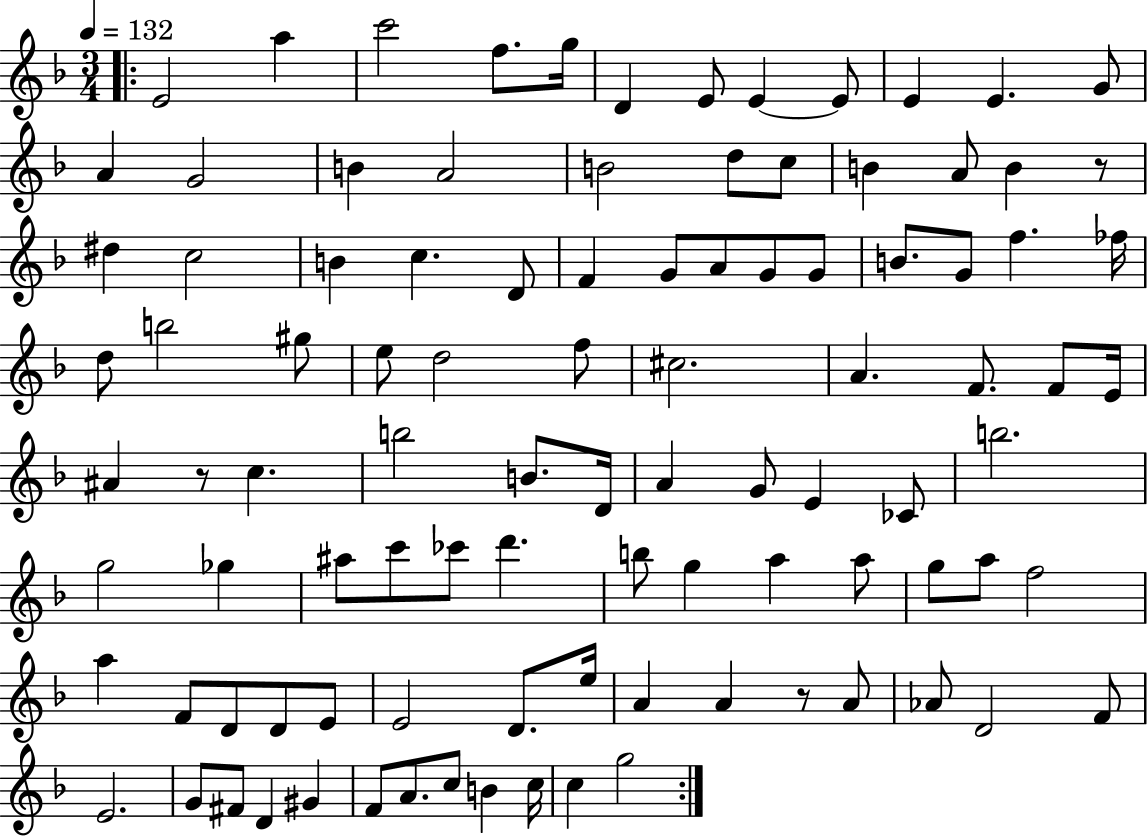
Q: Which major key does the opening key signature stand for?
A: F major